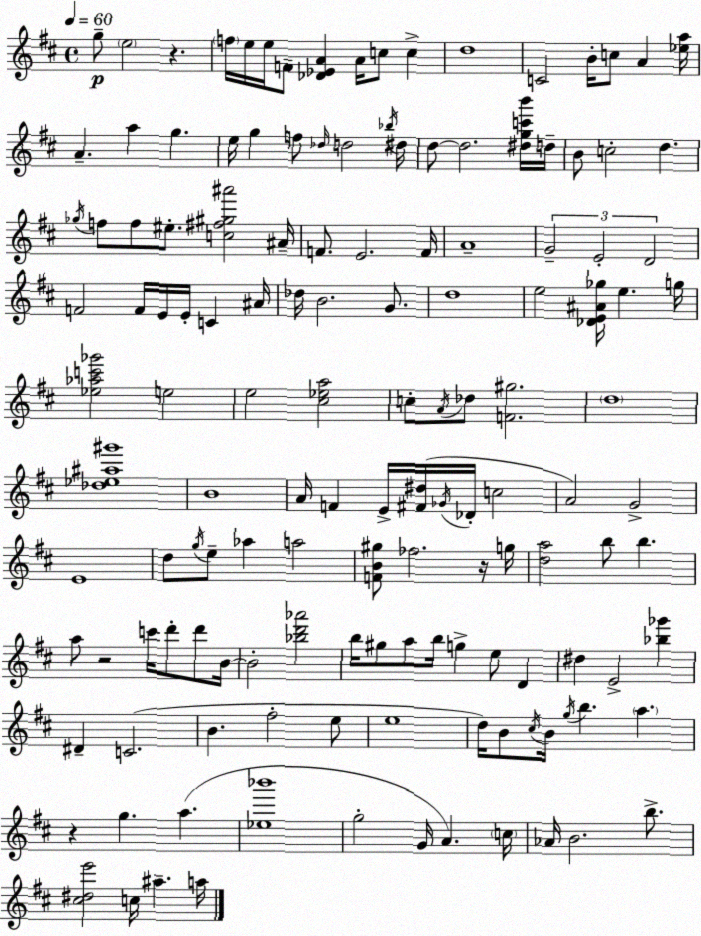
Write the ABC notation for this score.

X:1
T:
M:C
L:1/8
Q:1/4=60
K:D
!p!!tenuto!g e4 z3 | =f/2 e/2 e/2 !tenuto!=F [_D_EA]2 A/2 =c !accent!=c2 | d8 | =C4 .B/2 =c A2 [_ea]/2 |
!tenuto!A3 a2 g3 | e/2 g2 =f {_d/2} =d4 {/_b/2} ^d/2 | d- d6 [^dg=c'b']/2 !tenuto!=d/2 | B .=c4 d3 |
{/_g/2} =f =f .^e3/2 [=c^f^g^a']4 !tenuto!^A/2 | =F3/2 E6 =F/2 | !tenuto!A8 | (3!tenuto!G4 .E4 D4 |
=F4 =F/2 E/2 .E/2 =C2 ^A/2 | _d/2 B6 G3/2 | d8 | e4 [_DE^A_g]/2 e3 =g/2 |
[_e_a=c'_g']4 =e4 | e4 [c_ea]4 | .=c {/A/2} _d [=F^g]6 | d8 |
[_d_e^a^g']8 | B8 | A/2 =F2 !accent!E/2 ([^F^d]/2 {/_G/2} ._D/2 =c4 | A4) !accent!G4 |
E8 | d {/g/2} !tenuto!e _a2 =a4 | [=FB^g] _f6 z/2 =g/2 | [da]4 b b3 |
a z4 =c'/2 .d' d' B/2- | .B4 [_bd'_a']4 | b/2 ^g a b/2 !accent!=g2 e D2 | ^d2 !accent!E4 [_b_g']2 |
!tenuto!^D2 (=C6 | B3 .f4 e | e8 | d/2) B {/c/2} B/2 {/g/2} b3 a3 |
z2 g3 (a3 | [_e_b']8 | .g4 G/2 A3) =c/2 | _A/2 B6 !accent!b3/2 |
[c^de']4 =c/2 !tenuto!^a3 =a/2 |]